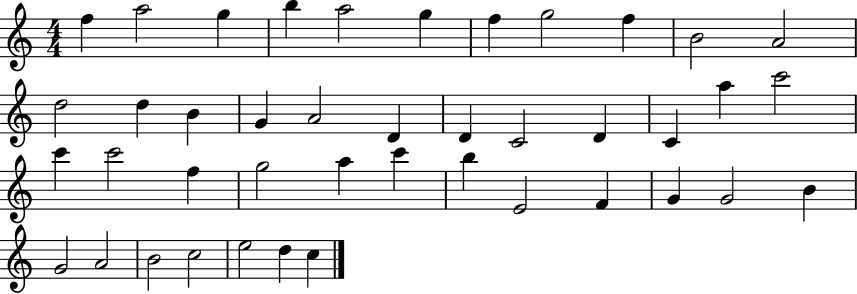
X:1
T:
M:4/4
L:1/8
K:C
f2 a4 g2 | b2 a4 g2 | f2 g4 f2 | B4 A4 |
d4 d2 B2 | G2 A4 D2 | D2 C4 D2 | C2 a2 c'4 |
c'2 c'4 f2 | g4 a2 c'2 | b2 E4 F2 | G2 G4 B2 |
G4 A4 | B4 c4 | e4 d2 c2 |]